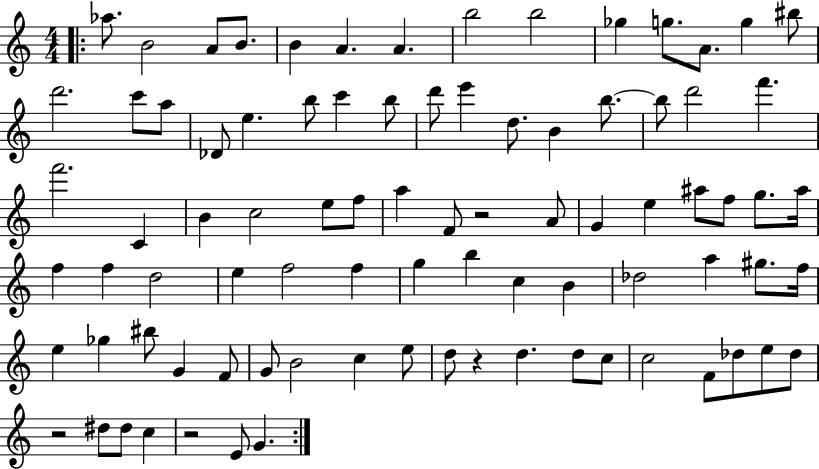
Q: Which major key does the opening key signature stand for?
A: C major